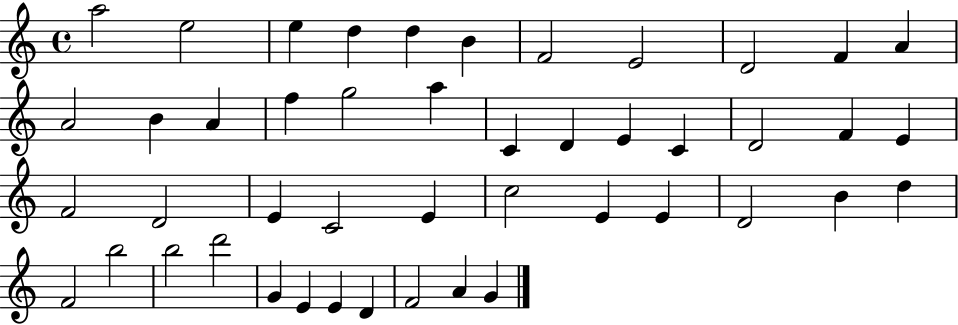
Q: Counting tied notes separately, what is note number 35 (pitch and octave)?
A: D5